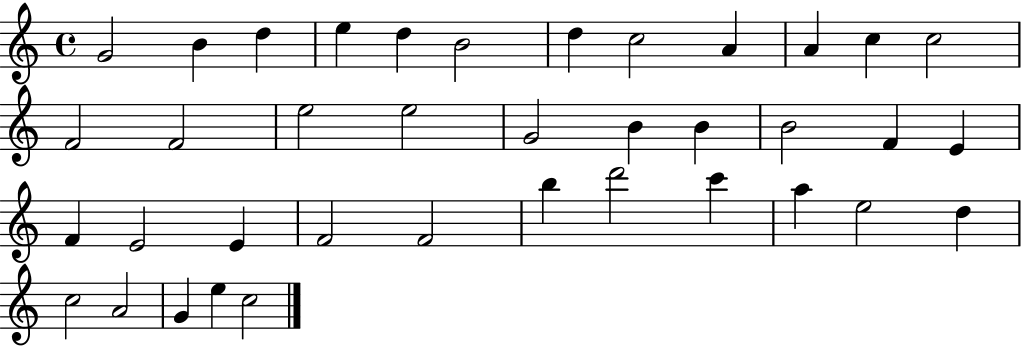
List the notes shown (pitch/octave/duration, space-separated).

G4/h B4/q D5/q E5/q D5/q B4/h D5/q C5/h A4/q A4/q C5/q C5/h F4/h F4/h E5/h E5/h G4/h B4/q B4/q B4/h F4/q E4/q F4/q E4/h E4/q F4/h F4/h B5/q D6/h C6/q A5/q E5/h D5/q C5/h A4/h G4/q E5/q C5/h